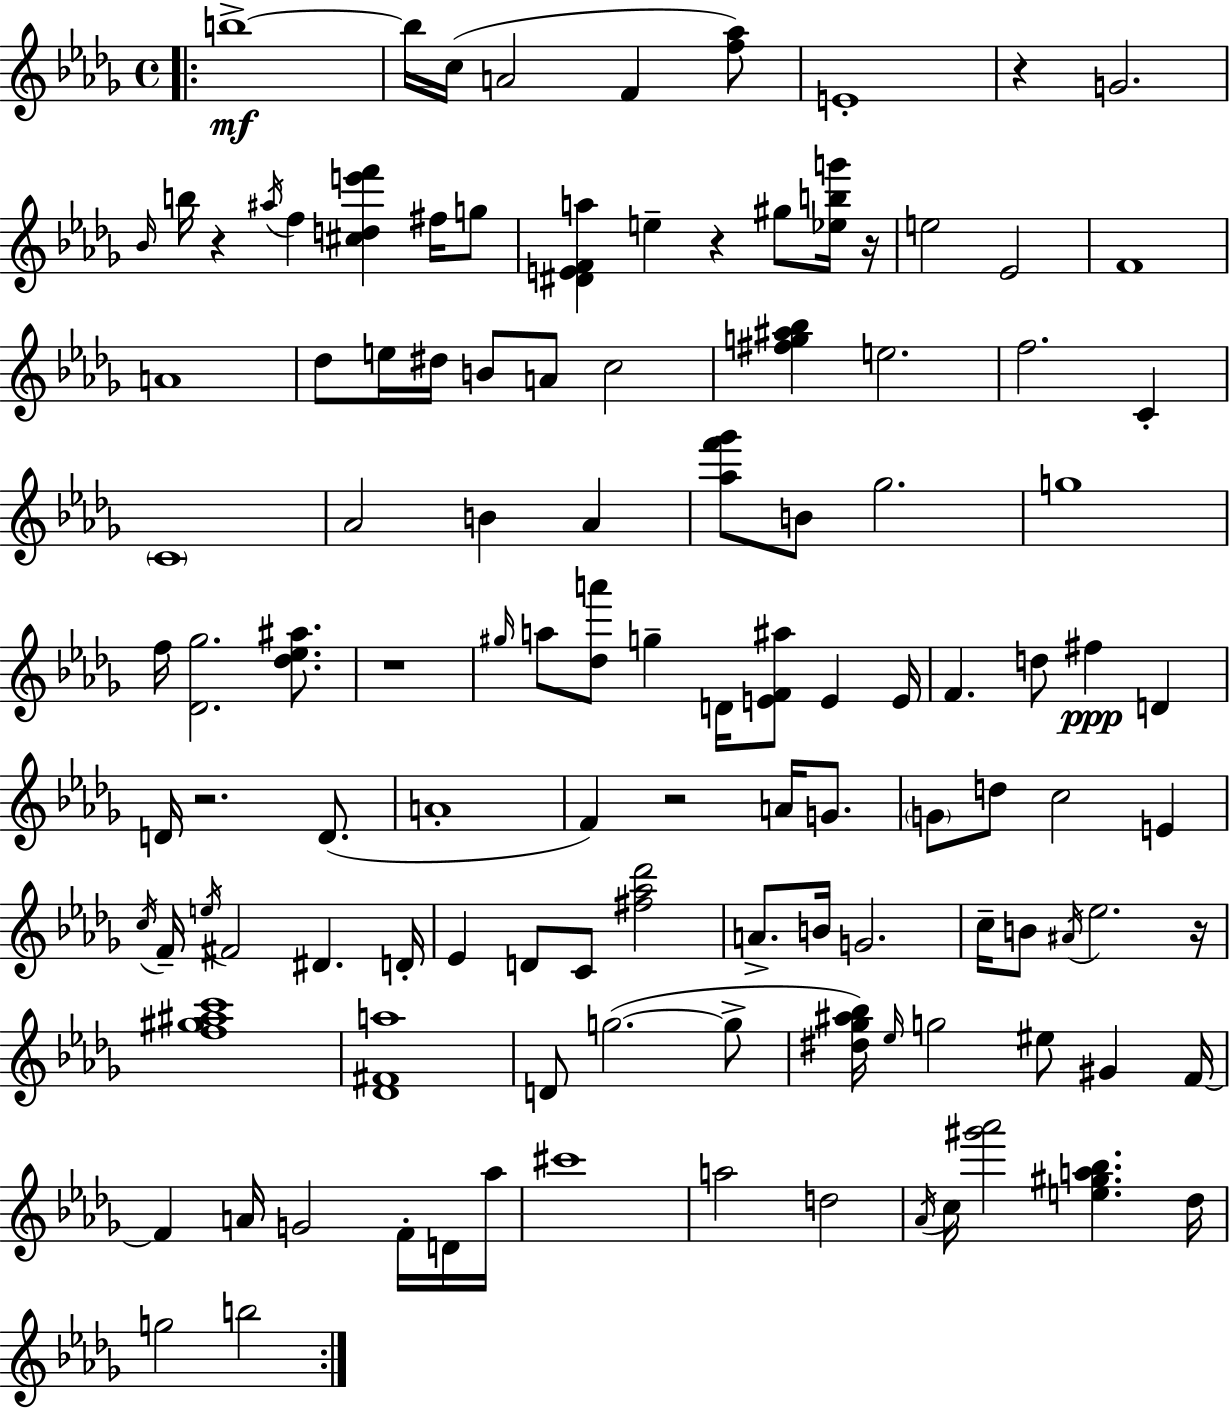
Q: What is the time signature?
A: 4/4